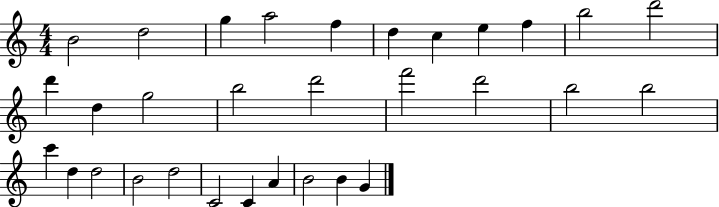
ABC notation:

X:1
T:
M:4/4
L:1/8
K:C
B4 d4 | g2 a4 f2 | d2 c2 e2 f2 | b4 d'4 |
d'2 d2 g4 | b4 d'4 | f'4 d'4 | b4 b4 |
c'2 d2 d4 | B4 d4 | C4 C2 A2 | B4 B2 G2 |]